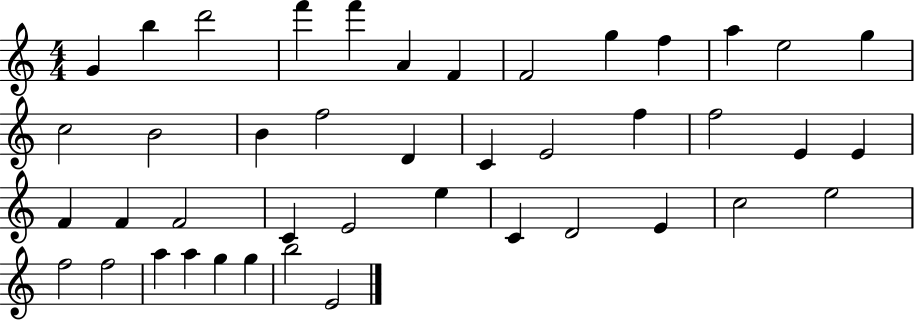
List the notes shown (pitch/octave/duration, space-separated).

G4/q B5/q D6/h F6/q F6/q A4/q F4/q F4/h G5/q F5/q A5/q E5/h G5/q C5/h B4/h B4/q F5/h D4/q C4/q E4/h F5/q F5/h E4/q E4/q F4/q F4/q F4/h C4/q E4/h E5/q C4/q D4/h E4/q C5/h E5/h F5/h F5/h A5/q A5/q G5/q G5/q B5/h E4/h